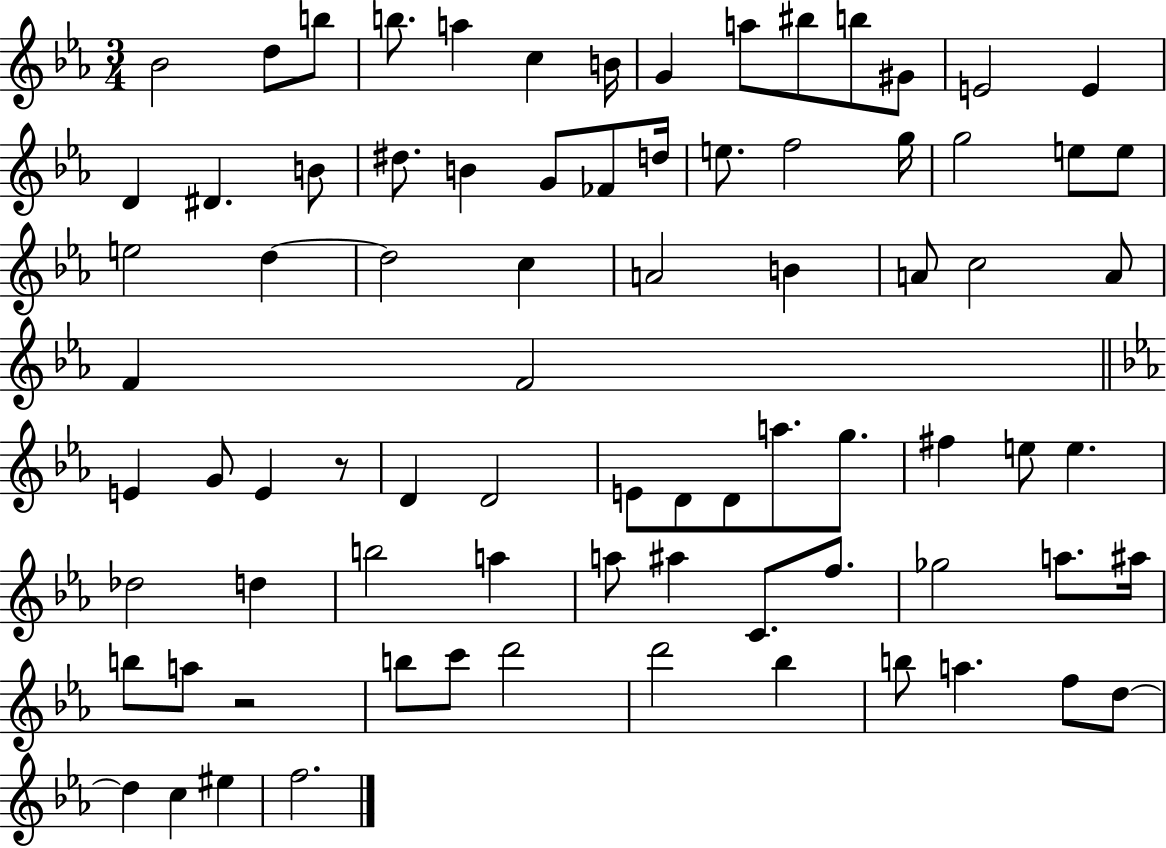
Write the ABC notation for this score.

X:1
T:
M:3/4
L:1/8
K:Eb
B4 d =b | =b3/2 =a2 c2 =B/2 | G2 =a ^b =b ^G | =E4 =E2 |
D2 ^D3 =B | ^d3/2 =B2 G _F =d/2 | =e3/2 f4 g/2 | g4 =e =e |
=e4 d2- | d4 c2 | =A4 =B2 | =A c4 =A |
F2 F4 ||
K:Eb
=E2 G =E2 z | D2 D4 | =E D D =a3/2 g3/2 | ^f2 =e =e3 |
_d4 =d2 | =b4 =a2 | =a ^a2 C3/2 f3/2 | _g4 =a3/2 ^a/2 |
=b =a z4 | =b c' d'4 | d'4 b2 | =b =a3 f d- |
d2 c2 ^e2 | f6 |]